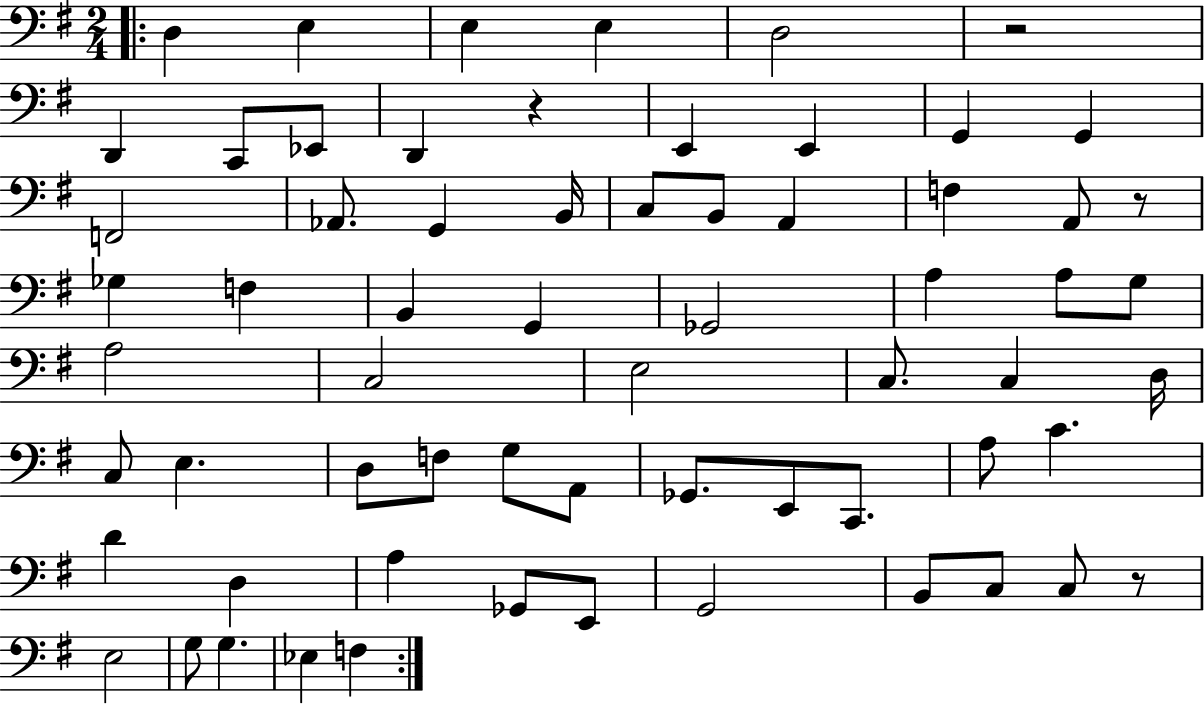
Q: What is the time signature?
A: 2/4